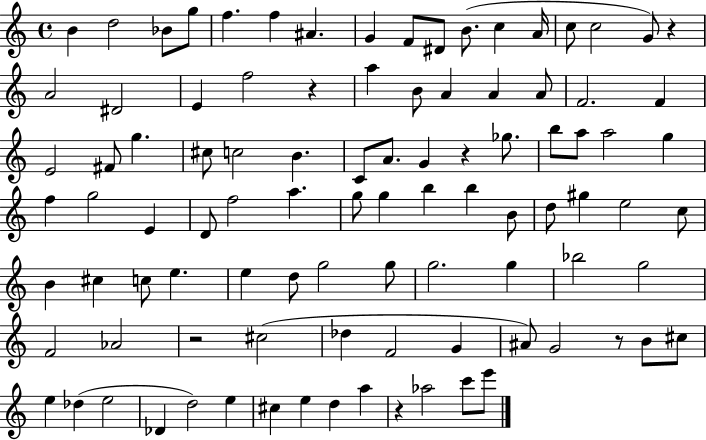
B4/q D5/h Bb4/e G5/e F5/q. F5/q A#4/q. G4/q F4/e D#4/e B4/e. C5/q A4/s C5/e C5/h G4/e R/q A4/h D#4/h E4/q F5/h R/q A5/q B4/e A4/q A4/q A4/e F4/h. F4/q E4/h F#4/e G5/q. C#5/e C5/h B4/q. C4/e A4/e. G4/q R/q Gb5/e. B5/e A5/e A5/h G5/q F5/q G5/h E4/q D4/e F5/h A5/q. G5/e G5/q B5/q B5/q B4/e D5/e G#5/q E5/h C5/e B4/q C#5/q C5/e E5/q. E5/q D5/e G5/h G5/e G5/h. G5/q Bb5/h G5/h F4/h Ab4/h R/h C#5/h Db5/q F4/h G4/q A#4/e G4/h R/e B4/e C#5/e E5/q Db5/q E5/h Db4/q D5/h E5/q C#5/q E5/q D5/q A5/q R/q Ab5/h C6/e E6/e